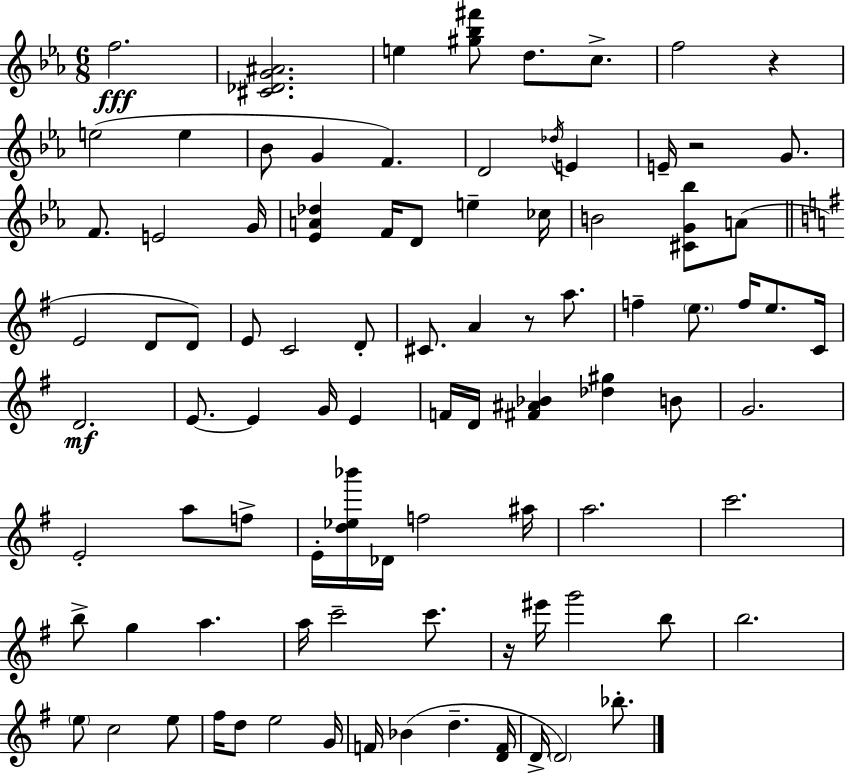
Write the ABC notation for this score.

X:1
T:
M:6/8
L:1/8
K:Eb
!fff!f6 | [^C_DG^A]6 | =e2 [^gb^f'] d3/2 !accent!c3/2 | f4 z2 |
(=e4 =e2 | B G2 F3) | D4 {/_d/2} =E2 | !tenuto!=E/2 z4 G3/2 |
F3/2 =E4 G/2 | [E=A_d]2 F/2 =D !tenuto!=e2 _c/2 | =B4 [^CG_b] (=A ||
K:G
E4 D D) | E C4 .D | ^C3/2 A2 z a3/2 | !tenuto!=f2 e3/2 =f/2 e3/2 C/2 |
!mf!D6 | E3/2- E2 G/2 E2 | =F/2 D/2 [^F^A_B]2 [_d^g]2 =B | G6 |
.E4 a !accent!=f | .E/2 [d_e_b']/2 _D/2 =f4 ^a/2 | a6 | c'6 |
!accent!b g2 a3 | a/2 !tenuto!c'4 c'3/2 | z/2 ^e'/2 g'4 b | b6 |
e c4 e | f/2 d e4 G/2 | =F/2 (_B2 !tenuto!d3 [D=F]/2 | !accent!D/2 D4) ._b3/2 |]